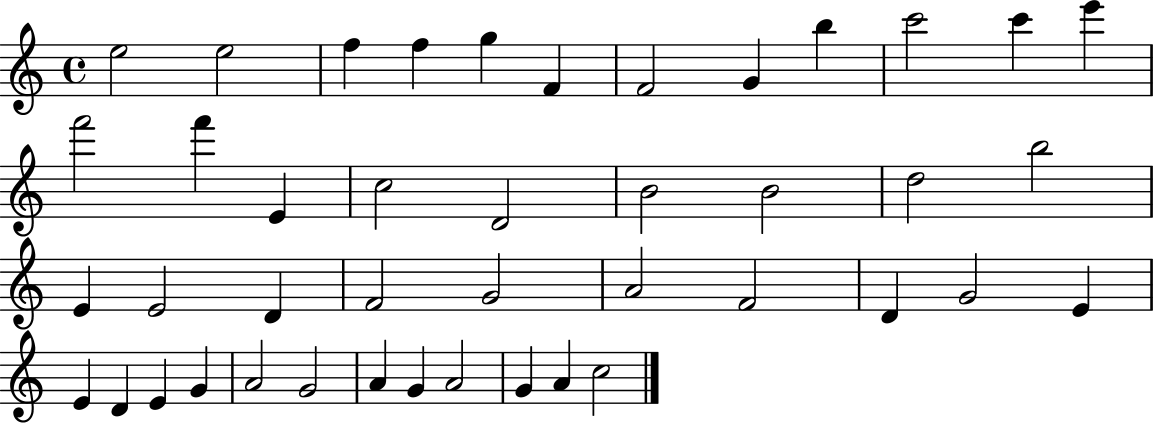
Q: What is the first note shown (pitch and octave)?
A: E5